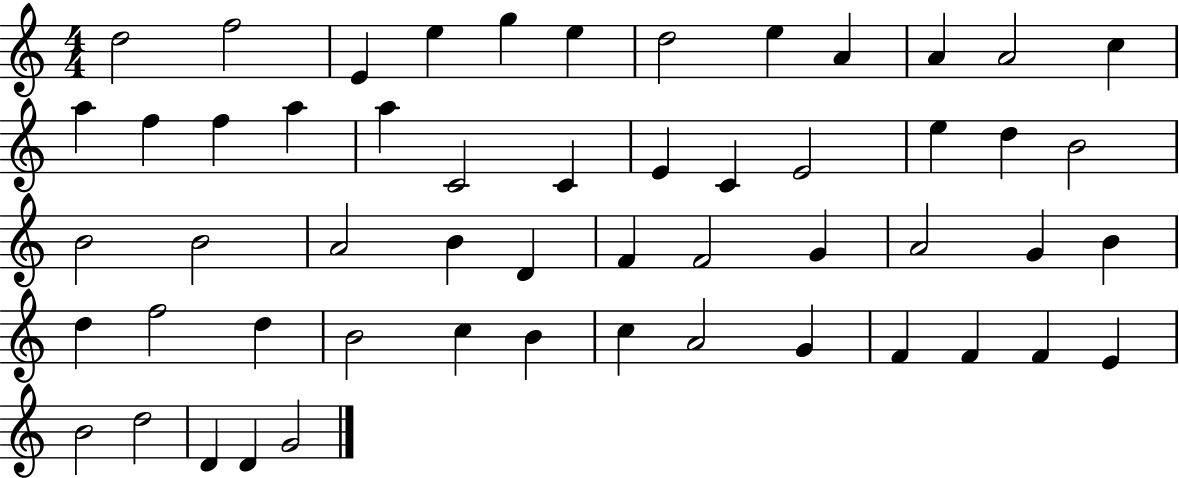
{
  \clef treble
  \numericTimeSignature
  \time 4/4
  \key c \major
  d''2 f''2 | e'4 e''4 g''4 e''4 | d''2 e''4 a'4 | a'4 a'2 c''4 | \break a''4 f''4 f''4 a''4 | a''4 c'2 c'4 | e'4 c'4 e'2 | e''4 d''4 b'2 | \break b'2 b'2 | a'2 b'4 d'4 | f'4 f'2 g'4 | a'2 g'4 b'4 | \break d''4 f''2 d''4 | b'2 c''4 b'4 | c''4 a'2 g'4 | f'4 f'4 f'4 e'4 | \break b'2 d''2 | d'4 d'4 g'2 | \bar "|."
}